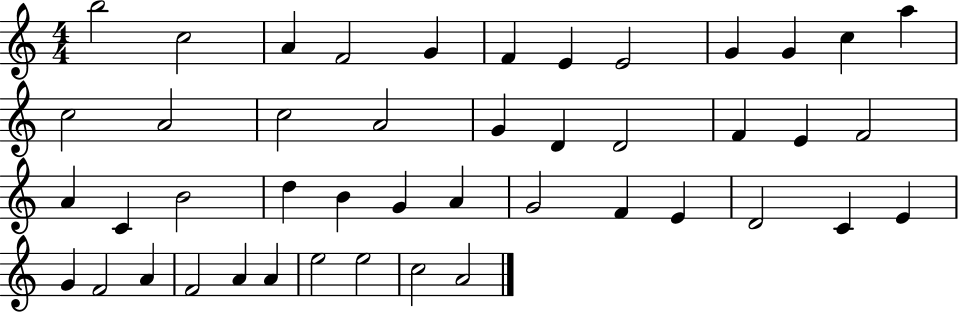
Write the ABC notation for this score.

X:1
T:
M:4/4
L:1/8
K:C
b4 c4 | A2 F4 G2 | F2 E2 E4 | G2 G2 c2 a2 |
c4 A4 | c4 A4 | G2 D2 D4 | F2 E2 F4 |
A2 C2 B4 | d2 B2 G2 A2 | G4 F2 E2 | D4 C2 E2 |
G2 F4 A2 | F4 A2 A2 | e4 e4 | c4 A4 |]